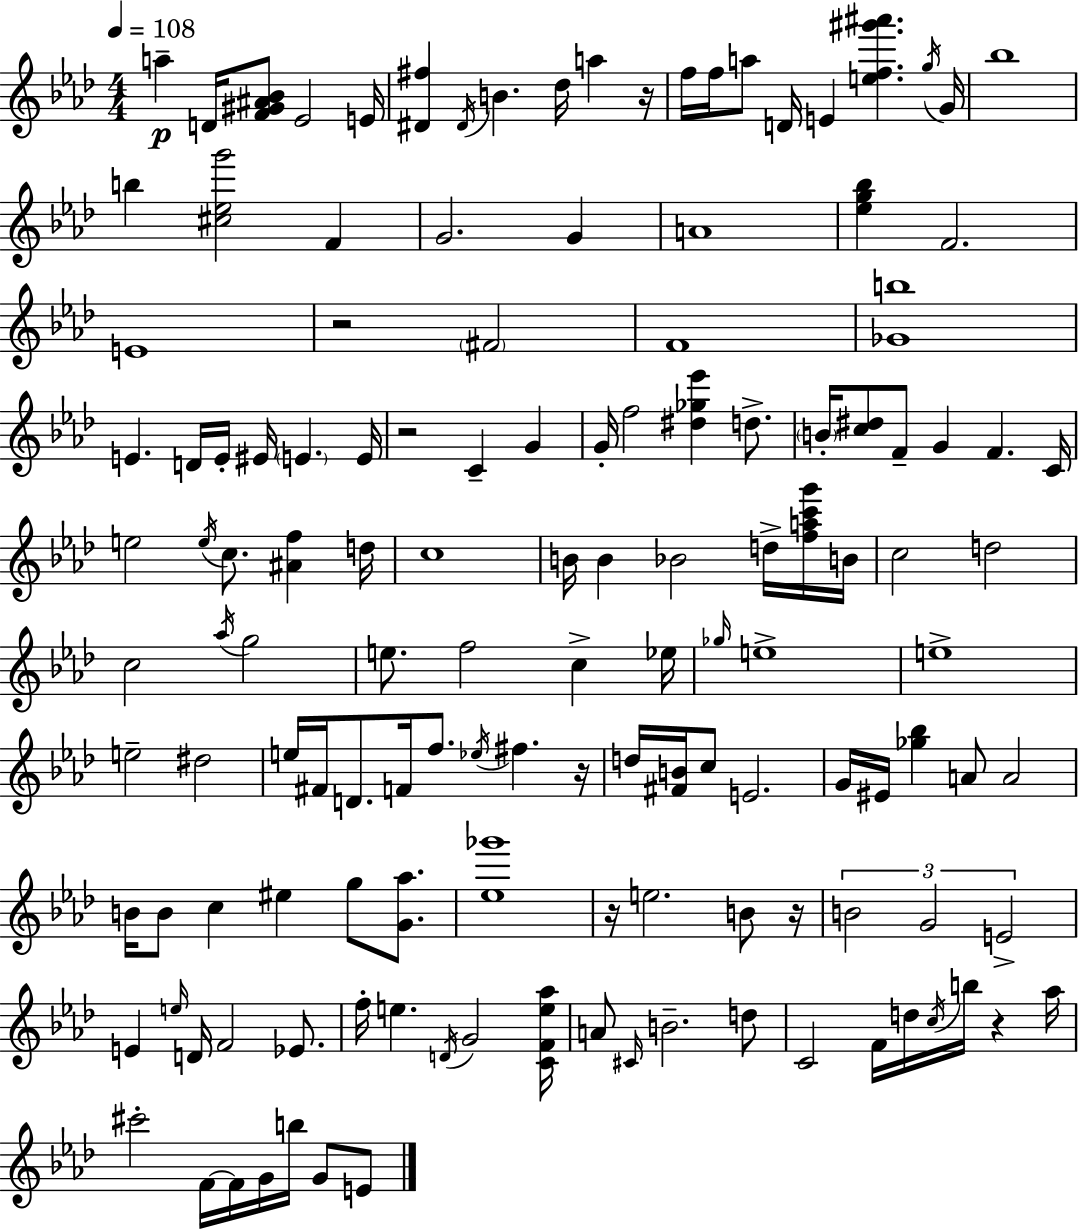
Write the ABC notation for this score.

X:1
T:
M:4/4
L:1/8
Q:1/4=108
K:Ab
!p!!tenuto!=a2 =D/2 [F^G^AB] E4 =E/2 | [^D^f]2 {/^D/2} =B3 _d/2 =a2 z/2 | f/2 f/2 =a =D/2 =E2 [=ef^g'^a']3 {/=g/2} =G/2 | b8 |
=b2 [^ceg']4 F2 | G6 G2 | =A8 | [egb]2 F6 |
=E8 | z4 ^F4 | F8 | [_G=b]8 |
=E3 =D/2 .=E/2 ^E/2 =E3 =E/2 | z4 !tenuto!C2 G2 | .G/2 f4 [^d_ge']2 !accent!=d3/2 | .=B/2 [c^d] !tenuto!F G2 F3 C/2 |
=e4 {/=e/2} c3/2 [^Af]2 =d/2 | c8 | =B/2 =B2 _B4 !accent!=d/2 [f=ac'g']/2 =B/2 | c4 =d4 |
c4 {/a/2} g4 | =e3/2 f4 !accent!c2 _e/2 | {_g/2} !accent!=e8 | !accent!=e8 |
!tenuto!=e4 ^d4 | =e/2 ^F/2 =D3/2 =F/2 =f3/2 {/_e/2} ^f3 z/2 | =d/2 [^F=B]/2 c =E6 | G/2 ^E/2 [_gb]2 =A =A4 |
=B/2 =B c2 ^e2 g [Ga]3/2 | [e_g']8 | z/2 =e6 =B z/2 | (3=B4 G4 !accent!=E4 |
=E2 {=e/2} =D/2 F4 _E3/2 | .f/2 =e3 {/=D/2} G4 [CF=ea]/2 | =A {^C/2} !tenuto!=B6 =d | C4 F/2 =d/2 {/c/2} =b/2 z2 a/2 |
.^c'4 F/2- F/2 G/2 =b/2 G =E |]